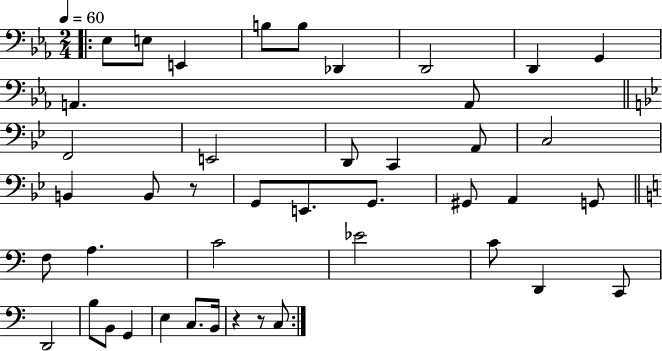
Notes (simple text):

Eb3/e E3/e E2/q B3/e B3/e Db2/q D2/h D2/q G2/q A2/q. A2/e F2/h E2/h D2/e C2/q A2/e C3/h B2/q B2/e R/e G2/e E2/e. G2/e. G#2/e A2/q G2/e F3/e A3/q. C4/h Eb4/h C4/e D2/q C2/e D2/h B3/e B2/e G2/q E3/q C3/e. B2/s R/q R/e C3/e